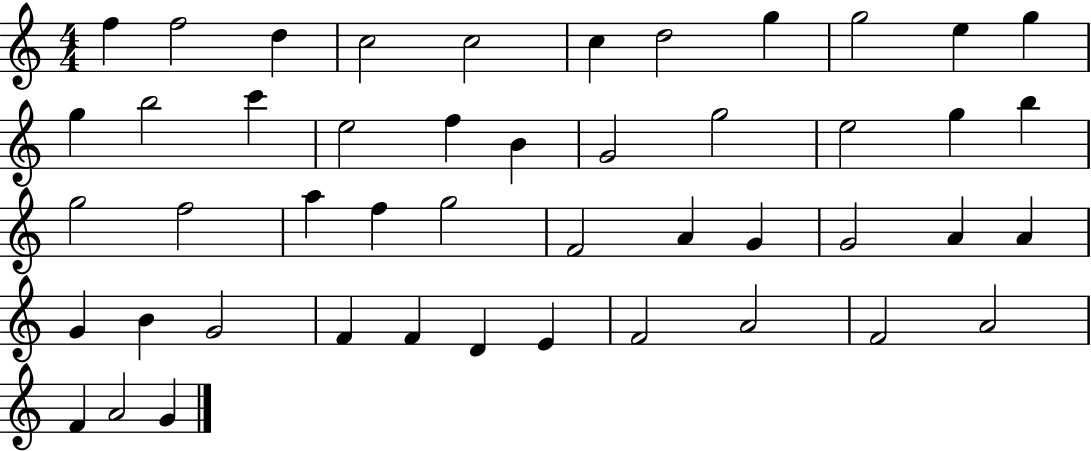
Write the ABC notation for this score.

X:1
T:
M:4/4
L:1/8
K:C
f2 f4 d2 | c4 c4 | c2 d4 g2 | g4 e2 g2 |
g2 b4 c'2 | e4 f2 B2 | G4 g4 | e4 g2 b2 |
g4 f4 | a2 f2 g4 | F4 A2 G2 | G4 A2 A2 |
G2 B2 G4 | F2 F2 D2 E2 | F4 A4 | F4 A4 |
F2 A4 G2 |]